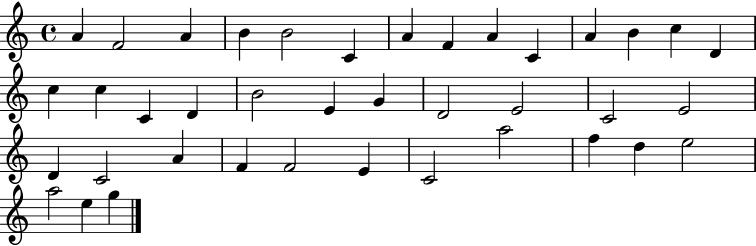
A4/q F4/h A4/q B4/q B4/h C4/q A4/q F4/q A4/q C4/q A4/q B4/q C5/q D4/q C5/q C5/q C4/q D4/q B4/h E4/q G4/q D4/h E4/h C4/h E4/h D4/q C4/h A4/q F4/q F4/h E4/q C4/h A5/h F5/q D5/q E5/h A5/h E5/q G5/q